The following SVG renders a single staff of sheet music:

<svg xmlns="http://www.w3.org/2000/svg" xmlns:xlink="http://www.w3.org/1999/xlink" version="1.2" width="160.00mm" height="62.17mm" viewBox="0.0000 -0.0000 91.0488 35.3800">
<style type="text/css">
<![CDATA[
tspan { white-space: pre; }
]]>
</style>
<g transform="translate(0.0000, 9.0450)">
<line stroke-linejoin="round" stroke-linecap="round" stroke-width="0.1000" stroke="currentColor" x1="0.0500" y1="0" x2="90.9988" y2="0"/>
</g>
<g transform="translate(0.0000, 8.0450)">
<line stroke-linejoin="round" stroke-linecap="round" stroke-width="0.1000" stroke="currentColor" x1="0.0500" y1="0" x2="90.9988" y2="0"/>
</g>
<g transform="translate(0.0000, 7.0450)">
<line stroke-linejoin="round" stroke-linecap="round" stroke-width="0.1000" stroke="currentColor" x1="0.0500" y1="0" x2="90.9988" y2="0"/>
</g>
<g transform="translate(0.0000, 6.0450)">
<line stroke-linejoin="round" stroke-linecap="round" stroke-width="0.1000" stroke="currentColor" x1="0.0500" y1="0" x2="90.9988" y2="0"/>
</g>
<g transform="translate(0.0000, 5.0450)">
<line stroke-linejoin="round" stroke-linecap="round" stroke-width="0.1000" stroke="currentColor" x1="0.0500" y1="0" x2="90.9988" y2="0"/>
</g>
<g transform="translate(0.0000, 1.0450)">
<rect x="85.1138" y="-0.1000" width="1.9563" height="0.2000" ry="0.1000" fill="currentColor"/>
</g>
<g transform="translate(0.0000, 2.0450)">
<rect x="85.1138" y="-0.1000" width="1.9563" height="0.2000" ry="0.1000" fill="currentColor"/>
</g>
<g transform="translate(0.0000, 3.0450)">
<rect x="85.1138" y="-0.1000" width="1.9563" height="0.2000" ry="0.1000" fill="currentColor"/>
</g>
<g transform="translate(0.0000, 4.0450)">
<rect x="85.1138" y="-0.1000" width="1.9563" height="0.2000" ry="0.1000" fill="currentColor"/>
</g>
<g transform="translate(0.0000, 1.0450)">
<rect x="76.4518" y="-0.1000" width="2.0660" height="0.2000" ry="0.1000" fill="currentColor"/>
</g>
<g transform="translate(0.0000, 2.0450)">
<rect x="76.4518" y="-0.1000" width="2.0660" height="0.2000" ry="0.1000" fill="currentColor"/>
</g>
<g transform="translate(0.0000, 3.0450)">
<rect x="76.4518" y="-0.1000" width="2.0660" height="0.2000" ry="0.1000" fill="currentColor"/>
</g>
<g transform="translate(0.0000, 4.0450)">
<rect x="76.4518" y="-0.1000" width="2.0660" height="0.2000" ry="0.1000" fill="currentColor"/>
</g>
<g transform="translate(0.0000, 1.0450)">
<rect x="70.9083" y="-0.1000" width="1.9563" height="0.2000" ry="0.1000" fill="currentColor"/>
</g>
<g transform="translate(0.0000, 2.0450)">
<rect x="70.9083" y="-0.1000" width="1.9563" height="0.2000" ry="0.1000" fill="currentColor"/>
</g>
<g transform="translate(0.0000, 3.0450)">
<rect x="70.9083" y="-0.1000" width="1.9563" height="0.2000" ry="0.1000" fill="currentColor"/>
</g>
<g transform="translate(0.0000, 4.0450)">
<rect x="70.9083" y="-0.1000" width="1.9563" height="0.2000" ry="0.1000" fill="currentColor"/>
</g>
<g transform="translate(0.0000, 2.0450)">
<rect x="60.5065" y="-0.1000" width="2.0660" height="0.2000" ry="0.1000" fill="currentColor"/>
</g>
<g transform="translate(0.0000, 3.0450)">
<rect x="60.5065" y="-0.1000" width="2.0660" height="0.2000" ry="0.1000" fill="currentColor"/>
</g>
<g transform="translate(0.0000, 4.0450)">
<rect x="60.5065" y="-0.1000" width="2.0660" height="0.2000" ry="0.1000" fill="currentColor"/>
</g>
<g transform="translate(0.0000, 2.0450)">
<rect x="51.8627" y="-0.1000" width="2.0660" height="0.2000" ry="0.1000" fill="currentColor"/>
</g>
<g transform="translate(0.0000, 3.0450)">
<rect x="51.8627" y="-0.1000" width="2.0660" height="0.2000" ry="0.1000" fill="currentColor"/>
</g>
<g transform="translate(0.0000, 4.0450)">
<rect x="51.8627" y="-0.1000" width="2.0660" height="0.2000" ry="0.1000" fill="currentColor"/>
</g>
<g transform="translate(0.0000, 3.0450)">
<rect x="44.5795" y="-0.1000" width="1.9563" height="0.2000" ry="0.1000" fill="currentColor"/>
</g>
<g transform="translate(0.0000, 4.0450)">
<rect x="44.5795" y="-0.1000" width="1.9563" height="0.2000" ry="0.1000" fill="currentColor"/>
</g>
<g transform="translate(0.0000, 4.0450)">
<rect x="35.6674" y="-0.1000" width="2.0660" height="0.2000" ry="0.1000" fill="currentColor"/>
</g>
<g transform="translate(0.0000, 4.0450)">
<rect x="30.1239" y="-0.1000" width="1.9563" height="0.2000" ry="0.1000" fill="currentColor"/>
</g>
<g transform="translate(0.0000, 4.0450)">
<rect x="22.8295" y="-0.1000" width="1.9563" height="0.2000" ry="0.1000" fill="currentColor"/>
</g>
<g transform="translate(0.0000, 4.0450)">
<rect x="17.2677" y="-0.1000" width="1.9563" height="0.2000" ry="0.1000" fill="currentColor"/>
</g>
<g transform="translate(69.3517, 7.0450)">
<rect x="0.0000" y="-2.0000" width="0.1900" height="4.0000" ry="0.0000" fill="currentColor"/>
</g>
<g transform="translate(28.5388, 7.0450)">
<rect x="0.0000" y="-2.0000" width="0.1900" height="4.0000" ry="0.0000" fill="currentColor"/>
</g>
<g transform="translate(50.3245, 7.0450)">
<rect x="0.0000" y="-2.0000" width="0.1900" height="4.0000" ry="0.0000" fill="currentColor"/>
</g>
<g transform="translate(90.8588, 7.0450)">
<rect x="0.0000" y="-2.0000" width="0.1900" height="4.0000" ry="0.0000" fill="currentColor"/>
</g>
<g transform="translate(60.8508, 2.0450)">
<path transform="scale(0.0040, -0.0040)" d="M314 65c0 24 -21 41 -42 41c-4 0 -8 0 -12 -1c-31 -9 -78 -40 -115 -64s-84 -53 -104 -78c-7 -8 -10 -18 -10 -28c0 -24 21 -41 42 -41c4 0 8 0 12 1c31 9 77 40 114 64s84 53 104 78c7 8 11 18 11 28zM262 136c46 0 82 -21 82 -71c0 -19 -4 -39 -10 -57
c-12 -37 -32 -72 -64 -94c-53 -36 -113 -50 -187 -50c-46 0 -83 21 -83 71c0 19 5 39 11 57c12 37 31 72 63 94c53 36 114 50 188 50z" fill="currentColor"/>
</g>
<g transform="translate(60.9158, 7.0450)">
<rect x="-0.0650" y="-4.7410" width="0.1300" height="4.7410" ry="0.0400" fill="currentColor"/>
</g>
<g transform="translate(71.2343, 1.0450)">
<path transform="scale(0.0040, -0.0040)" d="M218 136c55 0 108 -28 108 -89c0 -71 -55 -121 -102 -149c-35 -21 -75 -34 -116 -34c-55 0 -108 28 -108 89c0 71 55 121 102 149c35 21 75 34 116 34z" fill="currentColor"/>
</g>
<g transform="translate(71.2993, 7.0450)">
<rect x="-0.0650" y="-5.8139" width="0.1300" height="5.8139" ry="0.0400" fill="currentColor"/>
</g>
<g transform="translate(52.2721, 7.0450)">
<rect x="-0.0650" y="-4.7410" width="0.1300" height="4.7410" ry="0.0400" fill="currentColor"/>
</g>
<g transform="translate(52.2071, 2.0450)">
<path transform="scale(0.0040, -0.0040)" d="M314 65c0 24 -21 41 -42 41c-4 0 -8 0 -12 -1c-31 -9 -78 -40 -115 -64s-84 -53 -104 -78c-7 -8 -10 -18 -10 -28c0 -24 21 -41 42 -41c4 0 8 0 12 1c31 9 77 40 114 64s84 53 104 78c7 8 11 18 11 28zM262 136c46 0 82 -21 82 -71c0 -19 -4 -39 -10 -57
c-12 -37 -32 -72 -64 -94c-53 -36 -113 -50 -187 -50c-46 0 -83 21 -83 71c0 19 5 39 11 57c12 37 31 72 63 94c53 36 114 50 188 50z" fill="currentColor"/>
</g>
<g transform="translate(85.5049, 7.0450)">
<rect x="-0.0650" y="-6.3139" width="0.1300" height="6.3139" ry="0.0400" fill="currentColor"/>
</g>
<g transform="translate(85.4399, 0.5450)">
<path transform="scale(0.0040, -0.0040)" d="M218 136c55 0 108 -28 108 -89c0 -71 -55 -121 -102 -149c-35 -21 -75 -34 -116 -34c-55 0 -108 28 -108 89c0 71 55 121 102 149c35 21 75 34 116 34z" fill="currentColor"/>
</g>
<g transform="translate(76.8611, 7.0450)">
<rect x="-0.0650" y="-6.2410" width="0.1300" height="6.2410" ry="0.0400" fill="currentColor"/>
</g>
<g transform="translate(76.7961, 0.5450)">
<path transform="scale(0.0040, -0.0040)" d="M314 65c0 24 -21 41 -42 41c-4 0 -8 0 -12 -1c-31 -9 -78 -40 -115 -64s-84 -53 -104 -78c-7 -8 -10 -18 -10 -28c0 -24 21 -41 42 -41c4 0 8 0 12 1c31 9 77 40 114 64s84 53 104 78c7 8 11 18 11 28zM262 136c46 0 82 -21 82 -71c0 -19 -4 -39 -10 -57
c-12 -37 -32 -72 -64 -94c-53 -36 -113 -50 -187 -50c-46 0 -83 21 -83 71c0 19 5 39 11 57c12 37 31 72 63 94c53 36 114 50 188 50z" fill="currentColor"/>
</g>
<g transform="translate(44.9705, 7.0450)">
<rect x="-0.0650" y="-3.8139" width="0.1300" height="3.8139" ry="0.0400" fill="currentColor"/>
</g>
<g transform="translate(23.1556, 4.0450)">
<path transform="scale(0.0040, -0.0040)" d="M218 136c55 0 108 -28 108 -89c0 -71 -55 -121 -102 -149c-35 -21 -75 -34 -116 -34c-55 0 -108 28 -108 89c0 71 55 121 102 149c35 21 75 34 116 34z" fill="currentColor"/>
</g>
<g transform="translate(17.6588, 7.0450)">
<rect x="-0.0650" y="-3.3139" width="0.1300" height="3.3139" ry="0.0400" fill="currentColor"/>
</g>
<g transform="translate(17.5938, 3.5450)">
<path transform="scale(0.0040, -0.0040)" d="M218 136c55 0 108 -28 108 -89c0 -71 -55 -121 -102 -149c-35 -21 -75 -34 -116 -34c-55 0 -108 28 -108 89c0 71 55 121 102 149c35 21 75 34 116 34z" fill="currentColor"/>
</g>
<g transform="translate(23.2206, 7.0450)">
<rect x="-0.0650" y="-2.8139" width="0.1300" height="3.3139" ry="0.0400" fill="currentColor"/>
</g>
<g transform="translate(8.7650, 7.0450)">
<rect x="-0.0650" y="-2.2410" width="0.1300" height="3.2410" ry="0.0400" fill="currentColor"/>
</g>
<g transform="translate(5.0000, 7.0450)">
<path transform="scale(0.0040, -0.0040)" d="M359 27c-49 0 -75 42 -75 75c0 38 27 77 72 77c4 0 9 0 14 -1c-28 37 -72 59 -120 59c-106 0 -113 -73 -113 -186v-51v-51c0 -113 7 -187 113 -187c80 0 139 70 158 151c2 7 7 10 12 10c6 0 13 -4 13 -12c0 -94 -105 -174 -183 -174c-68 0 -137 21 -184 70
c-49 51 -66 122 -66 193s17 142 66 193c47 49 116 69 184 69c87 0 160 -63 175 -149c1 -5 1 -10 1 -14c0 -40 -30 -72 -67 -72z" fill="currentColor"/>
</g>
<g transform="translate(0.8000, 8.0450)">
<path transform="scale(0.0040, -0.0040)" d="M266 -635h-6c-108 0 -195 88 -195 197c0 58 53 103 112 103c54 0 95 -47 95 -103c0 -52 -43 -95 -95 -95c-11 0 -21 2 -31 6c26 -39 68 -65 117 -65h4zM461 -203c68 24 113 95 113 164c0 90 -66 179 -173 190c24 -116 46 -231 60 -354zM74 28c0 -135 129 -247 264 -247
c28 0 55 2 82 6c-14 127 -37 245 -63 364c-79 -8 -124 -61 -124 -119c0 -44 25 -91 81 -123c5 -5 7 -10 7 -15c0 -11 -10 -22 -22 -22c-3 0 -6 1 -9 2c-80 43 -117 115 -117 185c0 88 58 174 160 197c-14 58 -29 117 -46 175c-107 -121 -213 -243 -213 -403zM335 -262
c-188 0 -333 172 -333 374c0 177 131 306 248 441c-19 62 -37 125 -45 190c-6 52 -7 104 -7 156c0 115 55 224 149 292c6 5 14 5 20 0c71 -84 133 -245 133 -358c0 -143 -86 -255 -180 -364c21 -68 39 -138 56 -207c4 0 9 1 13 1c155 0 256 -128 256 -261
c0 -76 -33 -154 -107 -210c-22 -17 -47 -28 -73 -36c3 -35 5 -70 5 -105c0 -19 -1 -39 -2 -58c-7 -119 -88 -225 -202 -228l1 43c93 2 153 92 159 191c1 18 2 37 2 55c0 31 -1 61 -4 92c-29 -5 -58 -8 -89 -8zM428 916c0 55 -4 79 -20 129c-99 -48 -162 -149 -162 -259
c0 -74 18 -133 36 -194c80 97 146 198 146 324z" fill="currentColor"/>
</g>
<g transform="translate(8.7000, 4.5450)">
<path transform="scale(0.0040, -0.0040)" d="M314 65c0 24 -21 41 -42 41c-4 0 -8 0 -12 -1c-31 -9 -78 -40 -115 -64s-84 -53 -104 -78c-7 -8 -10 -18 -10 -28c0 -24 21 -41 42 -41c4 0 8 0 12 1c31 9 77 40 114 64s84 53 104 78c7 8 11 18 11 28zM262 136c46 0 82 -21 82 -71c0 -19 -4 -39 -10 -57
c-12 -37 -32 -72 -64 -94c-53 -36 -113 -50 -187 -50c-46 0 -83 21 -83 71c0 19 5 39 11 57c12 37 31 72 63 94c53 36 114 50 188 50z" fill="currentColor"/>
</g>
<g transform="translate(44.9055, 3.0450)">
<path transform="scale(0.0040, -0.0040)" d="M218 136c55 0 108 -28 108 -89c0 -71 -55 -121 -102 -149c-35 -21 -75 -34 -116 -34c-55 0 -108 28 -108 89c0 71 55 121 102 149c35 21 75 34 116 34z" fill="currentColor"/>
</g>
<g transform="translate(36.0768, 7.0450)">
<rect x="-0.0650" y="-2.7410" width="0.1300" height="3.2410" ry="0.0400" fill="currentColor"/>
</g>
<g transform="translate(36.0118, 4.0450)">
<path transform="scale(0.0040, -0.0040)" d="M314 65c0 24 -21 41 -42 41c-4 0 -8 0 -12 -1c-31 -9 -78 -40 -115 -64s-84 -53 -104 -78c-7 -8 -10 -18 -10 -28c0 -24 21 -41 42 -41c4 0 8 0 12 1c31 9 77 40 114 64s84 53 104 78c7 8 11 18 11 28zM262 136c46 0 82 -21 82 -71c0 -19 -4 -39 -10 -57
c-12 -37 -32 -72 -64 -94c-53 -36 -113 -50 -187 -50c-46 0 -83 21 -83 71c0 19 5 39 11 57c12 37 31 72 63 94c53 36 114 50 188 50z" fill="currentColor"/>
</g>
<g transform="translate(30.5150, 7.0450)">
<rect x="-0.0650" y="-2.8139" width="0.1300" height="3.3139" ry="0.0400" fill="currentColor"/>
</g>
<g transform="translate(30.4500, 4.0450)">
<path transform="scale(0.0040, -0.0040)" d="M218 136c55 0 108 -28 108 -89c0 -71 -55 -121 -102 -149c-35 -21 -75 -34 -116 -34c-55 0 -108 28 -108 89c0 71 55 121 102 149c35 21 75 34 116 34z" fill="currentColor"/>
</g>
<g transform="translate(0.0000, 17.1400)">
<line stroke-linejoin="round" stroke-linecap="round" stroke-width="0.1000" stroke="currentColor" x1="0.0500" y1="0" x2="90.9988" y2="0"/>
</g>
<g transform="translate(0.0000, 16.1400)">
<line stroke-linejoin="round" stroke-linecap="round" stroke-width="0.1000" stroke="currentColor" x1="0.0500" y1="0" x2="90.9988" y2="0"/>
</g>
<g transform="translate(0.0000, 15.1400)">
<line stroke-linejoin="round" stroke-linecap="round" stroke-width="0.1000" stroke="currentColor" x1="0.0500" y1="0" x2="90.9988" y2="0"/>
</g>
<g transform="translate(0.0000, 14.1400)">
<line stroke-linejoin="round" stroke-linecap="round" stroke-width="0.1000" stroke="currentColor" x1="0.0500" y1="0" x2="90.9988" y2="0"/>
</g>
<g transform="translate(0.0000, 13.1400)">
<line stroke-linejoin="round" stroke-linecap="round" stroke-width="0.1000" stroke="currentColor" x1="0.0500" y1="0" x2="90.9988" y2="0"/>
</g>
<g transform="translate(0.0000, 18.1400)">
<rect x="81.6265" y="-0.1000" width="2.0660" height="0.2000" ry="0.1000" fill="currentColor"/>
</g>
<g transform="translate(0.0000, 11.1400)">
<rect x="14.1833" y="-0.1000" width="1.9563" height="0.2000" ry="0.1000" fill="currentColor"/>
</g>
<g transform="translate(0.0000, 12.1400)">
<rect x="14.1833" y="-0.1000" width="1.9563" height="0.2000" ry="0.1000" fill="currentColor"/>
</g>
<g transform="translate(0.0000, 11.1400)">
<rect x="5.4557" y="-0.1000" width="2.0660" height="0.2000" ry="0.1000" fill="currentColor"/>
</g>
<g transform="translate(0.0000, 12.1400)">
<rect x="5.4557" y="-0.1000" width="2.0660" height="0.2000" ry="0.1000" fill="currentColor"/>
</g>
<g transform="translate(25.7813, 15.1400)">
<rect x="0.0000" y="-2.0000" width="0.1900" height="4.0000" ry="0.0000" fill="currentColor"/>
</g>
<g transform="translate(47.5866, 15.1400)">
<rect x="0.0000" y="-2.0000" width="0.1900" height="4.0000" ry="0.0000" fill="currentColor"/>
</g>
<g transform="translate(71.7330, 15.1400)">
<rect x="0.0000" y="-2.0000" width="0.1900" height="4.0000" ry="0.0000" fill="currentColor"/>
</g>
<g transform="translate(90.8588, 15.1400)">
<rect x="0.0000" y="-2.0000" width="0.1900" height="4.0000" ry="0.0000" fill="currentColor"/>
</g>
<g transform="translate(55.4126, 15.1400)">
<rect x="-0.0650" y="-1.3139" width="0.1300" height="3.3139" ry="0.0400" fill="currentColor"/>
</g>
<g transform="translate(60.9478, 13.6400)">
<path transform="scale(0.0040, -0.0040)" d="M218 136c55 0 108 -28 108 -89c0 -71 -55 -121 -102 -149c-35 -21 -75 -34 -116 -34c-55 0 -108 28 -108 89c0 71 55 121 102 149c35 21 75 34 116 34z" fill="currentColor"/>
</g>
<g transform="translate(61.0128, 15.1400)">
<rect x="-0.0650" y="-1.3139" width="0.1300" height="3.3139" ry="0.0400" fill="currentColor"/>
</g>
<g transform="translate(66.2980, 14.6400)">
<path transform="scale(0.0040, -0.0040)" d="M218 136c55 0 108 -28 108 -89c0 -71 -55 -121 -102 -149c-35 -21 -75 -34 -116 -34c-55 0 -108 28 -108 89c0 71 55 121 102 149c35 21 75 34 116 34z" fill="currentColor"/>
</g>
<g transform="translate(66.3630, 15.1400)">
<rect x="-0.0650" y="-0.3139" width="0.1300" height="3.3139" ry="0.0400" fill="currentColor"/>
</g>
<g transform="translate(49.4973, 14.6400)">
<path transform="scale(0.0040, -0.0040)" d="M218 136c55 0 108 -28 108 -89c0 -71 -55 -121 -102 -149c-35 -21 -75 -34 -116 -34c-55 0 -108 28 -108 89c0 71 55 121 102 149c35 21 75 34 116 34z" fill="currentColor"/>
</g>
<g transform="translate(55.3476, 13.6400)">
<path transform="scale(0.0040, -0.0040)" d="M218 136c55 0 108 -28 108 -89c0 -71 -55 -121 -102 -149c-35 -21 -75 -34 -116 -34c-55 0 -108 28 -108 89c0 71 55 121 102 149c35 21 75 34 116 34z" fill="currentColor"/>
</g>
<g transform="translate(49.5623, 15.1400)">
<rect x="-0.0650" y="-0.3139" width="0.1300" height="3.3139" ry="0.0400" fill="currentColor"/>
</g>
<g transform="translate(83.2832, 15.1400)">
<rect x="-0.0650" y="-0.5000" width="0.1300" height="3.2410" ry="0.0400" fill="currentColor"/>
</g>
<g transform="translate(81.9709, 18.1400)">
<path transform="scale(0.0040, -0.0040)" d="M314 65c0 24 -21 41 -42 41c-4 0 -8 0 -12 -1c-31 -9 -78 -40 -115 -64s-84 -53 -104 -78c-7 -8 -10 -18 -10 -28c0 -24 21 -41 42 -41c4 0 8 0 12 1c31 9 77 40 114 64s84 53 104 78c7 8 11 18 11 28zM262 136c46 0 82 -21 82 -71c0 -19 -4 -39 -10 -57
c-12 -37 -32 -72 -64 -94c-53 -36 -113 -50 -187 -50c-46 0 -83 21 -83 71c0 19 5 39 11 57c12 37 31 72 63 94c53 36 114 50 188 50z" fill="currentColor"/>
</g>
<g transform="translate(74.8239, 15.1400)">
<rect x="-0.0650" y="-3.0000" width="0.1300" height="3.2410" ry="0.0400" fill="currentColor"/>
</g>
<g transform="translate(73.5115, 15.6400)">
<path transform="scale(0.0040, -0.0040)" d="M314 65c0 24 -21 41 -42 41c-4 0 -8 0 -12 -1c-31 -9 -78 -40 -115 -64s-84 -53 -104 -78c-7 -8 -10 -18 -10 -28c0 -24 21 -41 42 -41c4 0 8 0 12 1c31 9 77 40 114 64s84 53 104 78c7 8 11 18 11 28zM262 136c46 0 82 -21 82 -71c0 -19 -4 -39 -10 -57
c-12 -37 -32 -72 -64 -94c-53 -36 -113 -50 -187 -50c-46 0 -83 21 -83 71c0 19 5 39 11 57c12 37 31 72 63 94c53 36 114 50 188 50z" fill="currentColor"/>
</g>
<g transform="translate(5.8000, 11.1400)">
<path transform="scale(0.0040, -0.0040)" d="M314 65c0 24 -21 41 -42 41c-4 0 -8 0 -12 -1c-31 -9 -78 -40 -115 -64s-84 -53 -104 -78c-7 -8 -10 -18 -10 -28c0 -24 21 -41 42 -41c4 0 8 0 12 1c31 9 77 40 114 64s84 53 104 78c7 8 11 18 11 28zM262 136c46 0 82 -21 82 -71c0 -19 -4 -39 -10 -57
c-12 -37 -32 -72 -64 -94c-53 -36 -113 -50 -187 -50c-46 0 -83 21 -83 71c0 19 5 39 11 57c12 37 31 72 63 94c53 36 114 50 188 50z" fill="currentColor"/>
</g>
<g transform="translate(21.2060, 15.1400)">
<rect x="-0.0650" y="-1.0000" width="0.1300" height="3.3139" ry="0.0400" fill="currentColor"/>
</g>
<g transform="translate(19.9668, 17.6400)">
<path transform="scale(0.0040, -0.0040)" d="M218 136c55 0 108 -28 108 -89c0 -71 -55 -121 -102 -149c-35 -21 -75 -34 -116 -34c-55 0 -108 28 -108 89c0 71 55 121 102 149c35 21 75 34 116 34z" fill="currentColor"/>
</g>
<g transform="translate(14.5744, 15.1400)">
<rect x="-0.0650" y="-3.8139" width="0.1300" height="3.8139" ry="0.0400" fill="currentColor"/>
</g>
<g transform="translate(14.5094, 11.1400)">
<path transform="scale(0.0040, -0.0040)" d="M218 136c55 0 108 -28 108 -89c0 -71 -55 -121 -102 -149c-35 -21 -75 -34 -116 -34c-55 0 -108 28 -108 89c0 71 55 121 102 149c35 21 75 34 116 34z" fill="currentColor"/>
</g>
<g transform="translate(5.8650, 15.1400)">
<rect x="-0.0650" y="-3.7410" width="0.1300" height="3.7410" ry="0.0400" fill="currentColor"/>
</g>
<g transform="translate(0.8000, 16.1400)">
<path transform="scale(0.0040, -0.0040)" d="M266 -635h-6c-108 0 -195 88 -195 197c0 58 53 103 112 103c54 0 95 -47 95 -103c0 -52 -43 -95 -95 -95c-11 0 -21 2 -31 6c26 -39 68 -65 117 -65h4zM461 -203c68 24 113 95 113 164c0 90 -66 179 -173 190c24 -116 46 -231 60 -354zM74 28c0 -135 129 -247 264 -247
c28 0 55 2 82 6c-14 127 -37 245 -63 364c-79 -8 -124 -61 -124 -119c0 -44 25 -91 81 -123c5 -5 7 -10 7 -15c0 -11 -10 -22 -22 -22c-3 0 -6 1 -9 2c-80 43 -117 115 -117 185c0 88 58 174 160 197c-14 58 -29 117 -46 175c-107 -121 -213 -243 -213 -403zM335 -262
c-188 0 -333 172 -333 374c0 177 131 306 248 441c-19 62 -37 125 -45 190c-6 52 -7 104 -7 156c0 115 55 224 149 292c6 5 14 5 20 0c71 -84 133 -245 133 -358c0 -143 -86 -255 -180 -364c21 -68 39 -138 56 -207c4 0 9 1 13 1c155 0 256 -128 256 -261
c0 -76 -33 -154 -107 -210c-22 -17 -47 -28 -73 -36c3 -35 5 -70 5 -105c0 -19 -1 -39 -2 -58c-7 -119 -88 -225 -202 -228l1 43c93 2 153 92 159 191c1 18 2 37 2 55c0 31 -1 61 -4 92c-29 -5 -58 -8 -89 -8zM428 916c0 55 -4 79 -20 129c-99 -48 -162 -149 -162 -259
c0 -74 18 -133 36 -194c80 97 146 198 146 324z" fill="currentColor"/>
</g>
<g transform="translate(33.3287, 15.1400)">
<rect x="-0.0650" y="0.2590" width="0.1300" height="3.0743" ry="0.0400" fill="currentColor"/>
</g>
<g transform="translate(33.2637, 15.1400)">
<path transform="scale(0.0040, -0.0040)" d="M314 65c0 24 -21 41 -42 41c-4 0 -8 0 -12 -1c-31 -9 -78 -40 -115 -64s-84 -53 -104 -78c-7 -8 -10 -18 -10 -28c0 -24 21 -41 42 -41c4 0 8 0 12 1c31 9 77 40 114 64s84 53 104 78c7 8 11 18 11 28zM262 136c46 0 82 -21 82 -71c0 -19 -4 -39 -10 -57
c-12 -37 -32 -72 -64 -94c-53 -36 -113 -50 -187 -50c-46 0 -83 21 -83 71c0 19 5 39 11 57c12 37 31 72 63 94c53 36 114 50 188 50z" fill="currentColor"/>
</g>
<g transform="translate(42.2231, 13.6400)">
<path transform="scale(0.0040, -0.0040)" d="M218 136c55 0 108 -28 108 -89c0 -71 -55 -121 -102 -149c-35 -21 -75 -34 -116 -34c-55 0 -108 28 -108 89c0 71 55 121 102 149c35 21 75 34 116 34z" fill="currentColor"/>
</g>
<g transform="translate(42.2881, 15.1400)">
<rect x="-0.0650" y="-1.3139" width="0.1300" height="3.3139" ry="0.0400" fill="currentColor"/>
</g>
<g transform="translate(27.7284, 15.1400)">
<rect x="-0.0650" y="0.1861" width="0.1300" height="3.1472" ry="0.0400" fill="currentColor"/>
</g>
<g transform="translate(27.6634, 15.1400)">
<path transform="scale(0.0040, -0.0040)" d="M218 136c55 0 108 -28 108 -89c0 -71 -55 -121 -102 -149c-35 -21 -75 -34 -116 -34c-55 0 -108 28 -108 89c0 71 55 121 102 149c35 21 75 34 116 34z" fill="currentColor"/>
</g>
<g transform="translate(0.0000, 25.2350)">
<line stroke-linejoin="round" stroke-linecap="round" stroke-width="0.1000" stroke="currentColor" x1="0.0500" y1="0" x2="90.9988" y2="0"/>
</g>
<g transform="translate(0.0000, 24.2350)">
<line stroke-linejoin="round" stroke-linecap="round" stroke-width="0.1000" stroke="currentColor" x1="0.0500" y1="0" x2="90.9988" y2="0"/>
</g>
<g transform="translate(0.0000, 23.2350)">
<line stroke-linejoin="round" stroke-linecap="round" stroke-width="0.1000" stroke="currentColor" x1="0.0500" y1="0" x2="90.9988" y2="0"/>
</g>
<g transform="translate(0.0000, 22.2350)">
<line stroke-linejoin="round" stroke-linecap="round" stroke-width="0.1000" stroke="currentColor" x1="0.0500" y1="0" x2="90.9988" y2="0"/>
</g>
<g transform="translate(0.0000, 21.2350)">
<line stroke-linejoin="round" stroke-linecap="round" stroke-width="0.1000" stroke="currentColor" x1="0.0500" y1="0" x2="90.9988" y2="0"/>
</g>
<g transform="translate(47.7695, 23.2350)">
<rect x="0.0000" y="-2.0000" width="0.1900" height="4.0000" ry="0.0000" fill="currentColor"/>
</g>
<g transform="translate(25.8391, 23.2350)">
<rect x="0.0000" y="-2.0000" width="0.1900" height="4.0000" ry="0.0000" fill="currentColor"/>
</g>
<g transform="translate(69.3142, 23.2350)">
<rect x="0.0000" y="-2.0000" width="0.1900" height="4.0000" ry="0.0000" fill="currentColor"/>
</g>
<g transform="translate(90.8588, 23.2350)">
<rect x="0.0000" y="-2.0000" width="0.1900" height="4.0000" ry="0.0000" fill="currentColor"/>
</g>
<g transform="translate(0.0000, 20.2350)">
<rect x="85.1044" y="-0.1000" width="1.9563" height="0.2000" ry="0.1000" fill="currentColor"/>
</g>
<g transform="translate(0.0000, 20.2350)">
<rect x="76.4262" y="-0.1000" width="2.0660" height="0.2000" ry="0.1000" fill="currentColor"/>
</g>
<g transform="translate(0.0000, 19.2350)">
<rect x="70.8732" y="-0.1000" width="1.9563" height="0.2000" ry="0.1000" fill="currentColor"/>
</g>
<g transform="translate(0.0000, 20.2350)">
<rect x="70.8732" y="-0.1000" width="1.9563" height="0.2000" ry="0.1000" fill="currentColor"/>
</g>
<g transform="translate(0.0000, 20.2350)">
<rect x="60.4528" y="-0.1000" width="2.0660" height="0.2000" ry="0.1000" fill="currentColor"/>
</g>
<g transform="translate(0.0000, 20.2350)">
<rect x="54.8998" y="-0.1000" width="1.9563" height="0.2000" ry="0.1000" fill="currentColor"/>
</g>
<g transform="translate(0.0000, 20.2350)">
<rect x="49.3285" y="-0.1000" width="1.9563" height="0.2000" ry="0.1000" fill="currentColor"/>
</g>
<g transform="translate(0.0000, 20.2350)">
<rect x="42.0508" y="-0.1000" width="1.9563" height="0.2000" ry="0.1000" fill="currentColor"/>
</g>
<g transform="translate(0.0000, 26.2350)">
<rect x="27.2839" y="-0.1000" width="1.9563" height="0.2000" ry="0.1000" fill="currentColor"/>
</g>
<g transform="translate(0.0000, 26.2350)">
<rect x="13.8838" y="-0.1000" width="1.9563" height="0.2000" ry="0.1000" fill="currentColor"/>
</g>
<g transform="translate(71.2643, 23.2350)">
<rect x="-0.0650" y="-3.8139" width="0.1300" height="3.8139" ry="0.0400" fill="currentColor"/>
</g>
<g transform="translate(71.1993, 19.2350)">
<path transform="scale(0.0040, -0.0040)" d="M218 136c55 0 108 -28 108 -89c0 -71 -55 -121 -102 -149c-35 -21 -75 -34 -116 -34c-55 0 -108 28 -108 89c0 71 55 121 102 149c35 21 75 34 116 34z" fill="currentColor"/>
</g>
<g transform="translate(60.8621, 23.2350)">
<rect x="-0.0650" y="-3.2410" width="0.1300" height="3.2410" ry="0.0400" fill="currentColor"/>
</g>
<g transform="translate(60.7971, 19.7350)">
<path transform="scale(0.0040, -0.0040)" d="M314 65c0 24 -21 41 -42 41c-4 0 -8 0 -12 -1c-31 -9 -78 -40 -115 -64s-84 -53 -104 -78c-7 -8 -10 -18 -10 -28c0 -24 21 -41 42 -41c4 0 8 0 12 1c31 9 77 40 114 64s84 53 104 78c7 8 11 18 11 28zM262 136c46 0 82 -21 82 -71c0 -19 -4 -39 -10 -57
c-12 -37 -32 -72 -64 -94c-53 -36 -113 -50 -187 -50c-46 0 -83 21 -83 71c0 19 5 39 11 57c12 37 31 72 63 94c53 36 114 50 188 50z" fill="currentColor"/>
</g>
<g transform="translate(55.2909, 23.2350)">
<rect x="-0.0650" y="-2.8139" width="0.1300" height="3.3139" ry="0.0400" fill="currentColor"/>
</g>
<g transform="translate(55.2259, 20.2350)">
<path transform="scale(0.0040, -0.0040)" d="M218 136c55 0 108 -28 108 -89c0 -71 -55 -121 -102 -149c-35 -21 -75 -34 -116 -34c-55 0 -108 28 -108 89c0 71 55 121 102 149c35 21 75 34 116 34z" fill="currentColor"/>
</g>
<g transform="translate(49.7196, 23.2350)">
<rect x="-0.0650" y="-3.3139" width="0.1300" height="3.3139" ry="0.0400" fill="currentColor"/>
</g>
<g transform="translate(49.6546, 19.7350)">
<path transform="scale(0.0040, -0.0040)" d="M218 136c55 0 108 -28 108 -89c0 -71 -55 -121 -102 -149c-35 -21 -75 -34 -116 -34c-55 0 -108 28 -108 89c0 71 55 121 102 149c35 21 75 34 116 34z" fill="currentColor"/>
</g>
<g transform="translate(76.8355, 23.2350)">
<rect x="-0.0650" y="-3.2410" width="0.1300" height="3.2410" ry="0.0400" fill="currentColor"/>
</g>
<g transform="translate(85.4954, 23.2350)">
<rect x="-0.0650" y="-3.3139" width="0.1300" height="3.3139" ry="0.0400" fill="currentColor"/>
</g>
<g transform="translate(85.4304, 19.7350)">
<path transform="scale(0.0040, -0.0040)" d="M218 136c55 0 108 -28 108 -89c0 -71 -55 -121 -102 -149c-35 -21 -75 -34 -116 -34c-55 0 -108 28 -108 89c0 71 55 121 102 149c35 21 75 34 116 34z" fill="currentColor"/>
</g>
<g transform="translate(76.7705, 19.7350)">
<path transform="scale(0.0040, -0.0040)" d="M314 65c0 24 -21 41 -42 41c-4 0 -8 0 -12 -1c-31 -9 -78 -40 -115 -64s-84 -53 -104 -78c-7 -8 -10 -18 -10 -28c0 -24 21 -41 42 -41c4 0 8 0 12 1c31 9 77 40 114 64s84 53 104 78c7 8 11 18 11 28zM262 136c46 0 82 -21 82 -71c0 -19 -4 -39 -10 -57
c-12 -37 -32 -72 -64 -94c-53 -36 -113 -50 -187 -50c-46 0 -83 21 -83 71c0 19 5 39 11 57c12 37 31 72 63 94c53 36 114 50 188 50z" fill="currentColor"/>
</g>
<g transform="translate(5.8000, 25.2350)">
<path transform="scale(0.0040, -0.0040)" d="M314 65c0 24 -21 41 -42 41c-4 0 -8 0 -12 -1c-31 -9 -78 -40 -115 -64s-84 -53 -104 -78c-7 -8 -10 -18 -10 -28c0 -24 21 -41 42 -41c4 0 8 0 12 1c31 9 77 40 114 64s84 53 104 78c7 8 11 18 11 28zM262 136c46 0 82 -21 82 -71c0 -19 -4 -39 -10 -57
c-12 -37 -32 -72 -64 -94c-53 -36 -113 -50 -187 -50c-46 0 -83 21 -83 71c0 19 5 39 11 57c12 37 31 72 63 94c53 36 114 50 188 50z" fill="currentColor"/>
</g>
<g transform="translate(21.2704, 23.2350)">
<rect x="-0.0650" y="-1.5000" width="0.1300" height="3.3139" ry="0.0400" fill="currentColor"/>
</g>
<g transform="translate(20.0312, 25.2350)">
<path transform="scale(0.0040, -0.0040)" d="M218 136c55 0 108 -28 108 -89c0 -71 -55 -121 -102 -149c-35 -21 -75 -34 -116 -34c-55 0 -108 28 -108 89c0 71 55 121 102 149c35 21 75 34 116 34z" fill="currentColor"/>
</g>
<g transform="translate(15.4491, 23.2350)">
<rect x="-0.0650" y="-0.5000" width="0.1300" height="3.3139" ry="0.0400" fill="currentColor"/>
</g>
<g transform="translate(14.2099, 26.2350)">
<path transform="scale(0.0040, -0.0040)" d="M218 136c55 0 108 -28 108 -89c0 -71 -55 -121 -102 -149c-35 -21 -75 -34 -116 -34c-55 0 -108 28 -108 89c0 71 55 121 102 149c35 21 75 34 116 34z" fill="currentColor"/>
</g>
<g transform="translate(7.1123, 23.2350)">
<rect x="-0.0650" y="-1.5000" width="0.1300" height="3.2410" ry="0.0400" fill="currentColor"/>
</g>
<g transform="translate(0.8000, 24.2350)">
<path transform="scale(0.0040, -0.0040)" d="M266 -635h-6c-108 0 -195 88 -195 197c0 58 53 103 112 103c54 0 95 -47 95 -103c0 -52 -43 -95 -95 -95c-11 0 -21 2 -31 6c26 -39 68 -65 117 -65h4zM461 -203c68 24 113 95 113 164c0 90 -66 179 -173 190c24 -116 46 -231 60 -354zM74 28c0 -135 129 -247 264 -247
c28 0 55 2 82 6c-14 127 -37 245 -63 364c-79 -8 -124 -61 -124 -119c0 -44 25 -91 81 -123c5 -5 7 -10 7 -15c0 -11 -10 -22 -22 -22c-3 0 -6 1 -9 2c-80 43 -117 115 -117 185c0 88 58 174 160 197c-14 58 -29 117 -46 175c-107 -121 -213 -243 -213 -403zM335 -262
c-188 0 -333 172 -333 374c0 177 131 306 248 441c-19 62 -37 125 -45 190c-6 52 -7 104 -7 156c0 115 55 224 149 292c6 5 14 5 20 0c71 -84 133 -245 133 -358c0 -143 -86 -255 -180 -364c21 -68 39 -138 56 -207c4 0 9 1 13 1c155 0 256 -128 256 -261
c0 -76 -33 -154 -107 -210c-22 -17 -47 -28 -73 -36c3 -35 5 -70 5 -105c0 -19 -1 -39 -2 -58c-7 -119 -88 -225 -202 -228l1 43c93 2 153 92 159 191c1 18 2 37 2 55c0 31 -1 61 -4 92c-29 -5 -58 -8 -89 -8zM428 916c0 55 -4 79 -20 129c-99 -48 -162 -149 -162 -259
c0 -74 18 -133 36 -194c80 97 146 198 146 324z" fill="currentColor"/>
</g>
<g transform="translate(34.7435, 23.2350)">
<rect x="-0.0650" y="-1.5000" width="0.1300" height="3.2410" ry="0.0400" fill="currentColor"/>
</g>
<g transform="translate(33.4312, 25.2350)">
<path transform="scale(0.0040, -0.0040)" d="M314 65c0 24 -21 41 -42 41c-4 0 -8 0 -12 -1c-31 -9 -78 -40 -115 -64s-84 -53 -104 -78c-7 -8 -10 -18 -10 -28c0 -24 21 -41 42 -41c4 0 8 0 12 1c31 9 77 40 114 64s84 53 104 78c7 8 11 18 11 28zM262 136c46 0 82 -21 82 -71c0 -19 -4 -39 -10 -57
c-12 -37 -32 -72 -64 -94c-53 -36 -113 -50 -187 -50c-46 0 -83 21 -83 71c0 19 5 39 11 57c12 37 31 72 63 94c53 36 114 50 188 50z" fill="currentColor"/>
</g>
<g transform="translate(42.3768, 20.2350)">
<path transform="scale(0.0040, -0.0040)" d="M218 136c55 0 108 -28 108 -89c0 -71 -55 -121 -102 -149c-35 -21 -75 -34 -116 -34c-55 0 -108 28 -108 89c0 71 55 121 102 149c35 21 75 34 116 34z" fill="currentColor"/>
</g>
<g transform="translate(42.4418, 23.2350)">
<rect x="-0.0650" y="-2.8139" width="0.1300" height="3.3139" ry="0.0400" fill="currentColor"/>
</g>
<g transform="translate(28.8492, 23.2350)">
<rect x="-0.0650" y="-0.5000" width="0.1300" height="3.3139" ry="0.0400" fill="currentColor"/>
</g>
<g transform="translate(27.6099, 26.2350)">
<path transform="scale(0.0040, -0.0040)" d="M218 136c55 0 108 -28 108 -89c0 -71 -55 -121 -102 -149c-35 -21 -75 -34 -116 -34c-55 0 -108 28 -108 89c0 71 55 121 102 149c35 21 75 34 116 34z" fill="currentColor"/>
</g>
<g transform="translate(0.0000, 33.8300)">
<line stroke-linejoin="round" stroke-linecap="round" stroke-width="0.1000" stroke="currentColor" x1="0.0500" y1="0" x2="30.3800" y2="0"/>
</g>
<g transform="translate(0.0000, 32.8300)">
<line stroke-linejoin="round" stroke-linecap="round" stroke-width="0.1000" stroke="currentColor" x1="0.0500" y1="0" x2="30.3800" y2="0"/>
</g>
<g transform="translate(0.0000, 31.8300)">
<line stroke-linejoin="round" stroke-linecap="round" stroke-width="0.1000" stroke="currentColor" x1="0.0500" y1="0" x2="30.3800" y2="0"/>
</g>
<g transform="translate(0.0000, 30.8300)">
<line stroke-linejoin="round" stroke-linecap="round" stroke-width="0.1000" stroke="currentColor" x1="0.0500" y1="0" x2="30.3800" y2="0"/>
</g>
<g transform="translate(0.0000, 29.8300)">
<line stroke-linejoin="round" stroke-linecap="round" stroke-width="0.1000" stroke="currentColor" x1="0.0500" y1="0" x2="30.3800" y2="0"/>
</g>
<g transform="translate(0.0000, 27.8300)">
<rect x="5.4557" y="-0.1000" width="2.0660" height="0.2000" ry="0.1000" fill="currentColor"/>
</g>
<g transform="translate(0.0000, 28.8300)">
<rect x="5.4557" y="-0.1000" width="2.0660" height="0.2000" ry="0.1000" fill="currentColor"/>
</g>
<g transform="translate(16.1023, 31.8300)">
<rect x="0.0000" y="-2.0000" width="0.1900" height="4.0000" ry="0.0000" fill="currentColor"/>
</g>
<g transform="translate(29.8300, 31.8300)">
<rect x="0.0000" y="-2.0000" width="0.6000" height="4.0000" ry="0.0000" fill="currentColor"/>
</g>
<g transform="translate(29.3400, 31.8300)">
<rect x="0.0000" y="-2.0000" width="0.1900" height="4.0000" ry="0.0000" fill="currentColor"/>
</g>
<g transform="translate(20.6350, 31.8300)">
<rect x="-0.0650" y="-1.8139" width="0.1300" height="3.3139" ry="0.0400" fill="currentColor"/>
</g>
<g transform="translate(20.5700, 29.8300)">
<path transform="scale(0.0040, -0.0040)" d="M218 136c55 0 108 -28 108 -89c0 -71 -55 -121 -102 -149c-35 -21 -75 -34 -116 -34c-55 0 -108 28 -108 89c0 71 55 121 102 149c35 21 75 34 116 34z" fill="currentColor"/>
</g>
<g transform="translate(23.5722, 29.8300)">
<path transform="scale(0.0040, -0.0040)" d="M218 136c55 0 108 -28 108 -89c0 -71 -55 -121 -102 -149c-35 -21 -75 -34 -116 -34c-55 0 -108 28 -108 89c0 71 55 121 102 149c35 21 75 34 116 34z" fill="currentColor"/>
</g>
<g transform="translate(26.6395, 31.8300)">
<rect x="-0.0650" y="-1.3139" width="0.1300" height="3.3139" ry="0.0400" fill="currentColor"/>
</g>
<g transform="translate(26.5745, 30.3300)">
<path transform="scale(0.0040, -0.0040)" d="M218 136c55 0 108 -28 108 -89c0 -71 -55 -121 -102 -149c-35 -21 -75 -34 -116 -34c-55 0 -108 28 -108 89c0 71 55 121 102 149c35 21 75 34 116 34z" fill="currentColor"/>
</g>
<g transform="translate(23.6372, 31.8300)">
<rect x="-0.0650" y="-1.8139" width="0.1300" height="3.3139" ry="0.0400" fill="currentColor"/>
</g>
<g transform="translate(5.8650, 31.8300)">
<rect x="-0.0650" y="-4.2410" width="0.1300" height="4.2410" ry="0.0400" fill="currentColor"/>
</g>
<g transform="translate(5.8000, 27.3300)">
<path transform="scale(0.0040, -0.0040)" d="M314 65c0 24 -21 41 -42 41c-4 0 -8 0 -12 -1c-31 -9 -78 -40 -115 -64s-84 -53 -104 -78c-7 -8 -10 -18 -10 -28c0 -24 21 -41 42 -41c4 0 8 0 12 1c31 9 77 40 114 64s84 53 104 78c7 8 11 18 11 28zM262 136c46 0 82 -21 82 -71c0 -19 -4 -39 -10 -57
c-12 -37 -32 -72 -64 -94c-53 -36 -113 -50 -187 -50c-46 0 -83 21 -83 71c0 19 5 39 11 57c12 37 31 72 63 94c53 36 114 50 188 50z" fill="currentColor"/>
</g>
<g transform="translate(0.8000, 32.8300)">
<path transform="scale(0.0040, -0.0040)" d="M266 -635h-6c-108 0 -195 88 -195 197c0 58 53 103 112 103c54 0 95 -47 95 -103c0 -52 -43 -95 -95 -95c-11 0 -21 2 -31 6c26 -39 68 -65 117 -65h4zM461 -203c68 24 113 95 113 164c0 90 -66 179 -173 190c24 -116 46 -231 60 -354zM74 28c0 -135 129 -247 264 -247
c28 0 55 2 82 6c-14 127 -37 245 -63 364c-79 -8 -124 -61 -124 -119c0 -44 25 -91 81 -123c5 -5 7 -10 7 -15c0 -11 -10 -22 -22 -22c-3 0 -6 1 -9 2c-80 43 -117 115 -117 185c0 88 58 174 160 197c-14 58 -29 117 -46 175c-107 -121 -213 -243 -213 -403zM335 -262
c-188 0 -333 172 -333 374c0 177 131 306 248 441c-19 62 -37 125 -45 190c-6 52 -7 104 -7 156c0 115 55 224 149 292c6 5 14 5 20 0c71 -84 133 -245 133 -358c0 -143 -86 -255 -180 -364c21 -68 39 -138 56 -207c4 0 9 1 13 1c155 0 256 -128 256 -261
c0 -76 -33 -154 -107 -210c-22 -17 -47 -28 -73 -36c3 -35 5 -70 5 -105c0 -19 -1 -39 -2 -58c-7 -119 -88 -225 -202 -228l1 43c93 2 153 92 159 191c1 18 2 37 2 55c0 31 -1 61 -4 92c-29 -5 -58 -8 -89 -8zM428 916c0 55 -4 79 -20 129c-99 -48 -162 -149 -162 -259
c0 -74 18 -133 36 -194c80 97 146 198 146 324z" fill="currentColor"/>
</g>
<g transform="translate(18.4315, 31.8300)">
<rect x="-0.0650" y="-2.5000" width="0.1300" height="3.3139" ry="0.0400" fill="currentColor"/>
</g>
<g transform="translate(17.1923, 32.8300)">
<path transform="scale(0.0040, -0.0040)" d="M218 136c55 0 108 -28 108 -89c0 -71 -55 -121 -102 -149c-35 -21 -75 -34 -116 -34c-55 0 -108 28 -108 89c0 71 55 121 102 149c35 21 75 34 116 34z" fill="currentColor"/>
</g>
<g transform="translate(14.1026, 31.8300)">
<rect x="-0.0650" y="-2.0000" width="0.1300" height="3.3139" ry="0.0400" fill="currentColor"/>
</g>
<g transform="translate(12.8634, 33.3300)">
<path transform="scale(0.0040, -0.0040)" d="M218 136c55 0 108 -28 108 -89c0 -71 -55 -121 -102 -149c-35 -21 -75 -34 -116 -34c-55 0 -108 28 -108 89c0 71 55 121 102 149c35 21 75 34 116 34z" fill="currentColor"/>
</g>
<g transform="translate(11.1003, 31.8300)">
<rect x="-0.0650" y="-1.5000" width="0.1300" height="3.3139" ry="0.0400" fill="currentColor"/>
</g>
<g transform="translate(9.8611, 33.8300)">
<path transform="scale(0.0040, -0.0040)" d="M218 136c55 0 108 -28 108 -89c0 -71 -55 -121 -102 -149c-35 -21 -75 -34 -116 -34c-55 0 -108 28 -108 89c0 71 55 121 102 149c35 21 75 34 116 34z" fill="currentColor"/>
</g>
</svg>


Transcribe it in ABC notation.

X:1
T:
M:C
L:1/8
K:C
g4 b2 a2 | a2 a4 c'2 | e'4 e'4 | g'2 a'4 a'2 |
c'4 c'2 D2 | B2 B4 e2 | c2 e2 e2 c2 | A4 C4 |
E4 C2 E2 | C2 E4 a2 | b2 a2 b4 | c'2 b4 b2 |
d'4 E2 F2 | G2 f2 f2 e2 |]